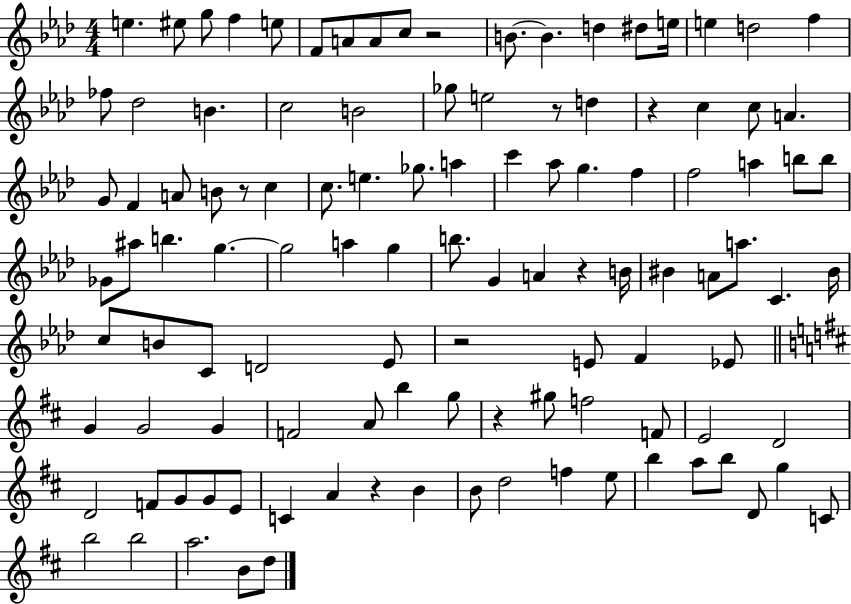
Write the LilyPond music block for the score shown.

{
  \clef treble
  \numericTimeSignature
  \time 4/4
  \key aes \major
  e''4. eis''8 g''8 f''4 e''8 | f'8 a'8 a'8 c''8 r2 | b'8.~ b'4. d''4 dis''8 e''16 | e''4 d''2 f''4 | \break fes''8 des''2 b'4. | c''2 b'2 | ges''8 e''2 r8 d''4 | r4 c''4 c''8 a'4. | \break g'8 f'4 a'8 b'8 r8 c''4 | c''8. e''4. ges''8. a''4 | c'''4 aes''8 g''4. f''4 | f''2 a''4 b''8 b''8 | \break ges'8 ais''8 b''4. g''4.~ | g''2 a''4 g''4 | b''8. g'4 a'4 r4 b'16 | bis'4 a'8 a''8. c'4. bis'16 | \break c''8 b'8 c'8 d'2 ees'8 | r2 e'8 f'4 ees'8 | \bar "||" \break \key d \major g'4 g'2 g'4 | f'2 a'8 b''4 g''8 | r4 gis''8 f''2 f'8 | e'2 d'2 | \break d'2 f'8 g'8 g'8 e'8 | c'4 a'4 r4 b'4 | b'8 d''2 f''4 e''8 | b''4 a''8 b''8 d'8 g''4 c'8 | \break b''2 b''2 | a''2. b'8 d''8 | \bar "|."
}